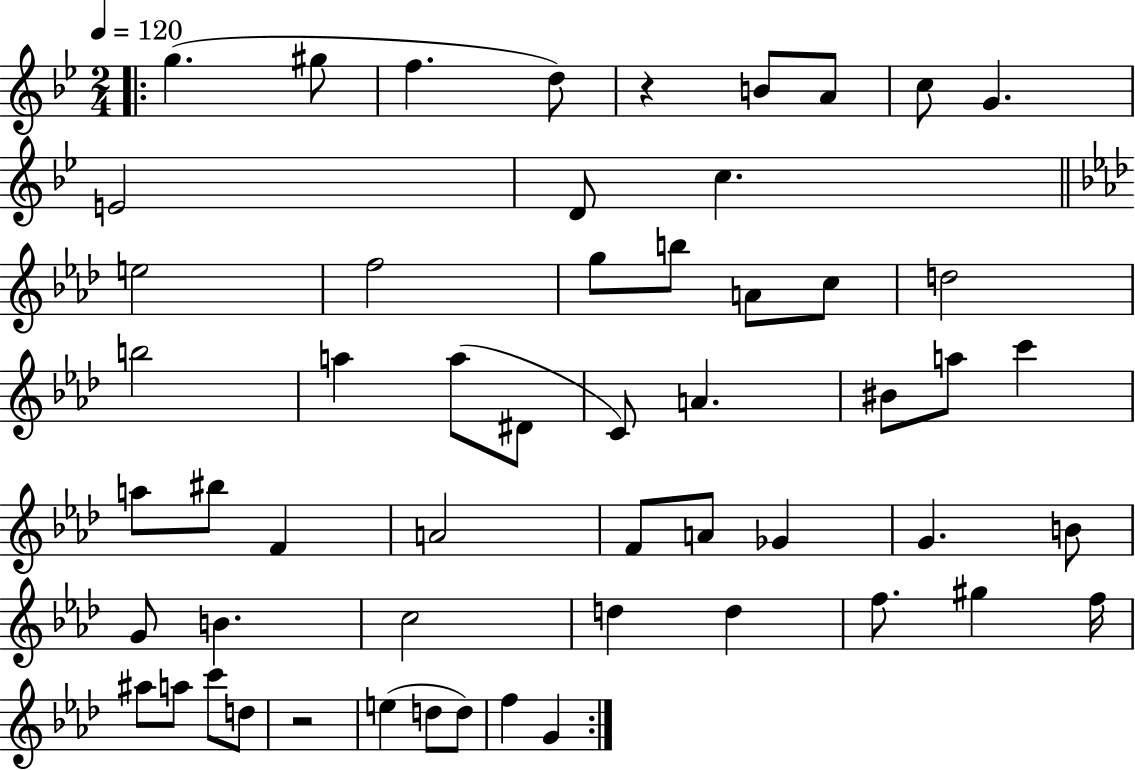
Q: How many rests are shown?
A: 2